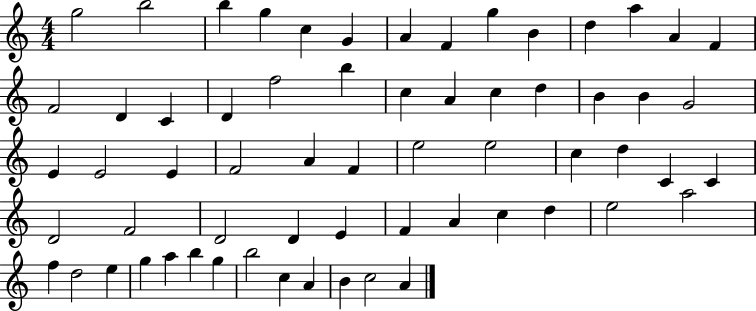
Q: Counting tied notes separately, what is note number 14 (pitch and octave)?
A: F4